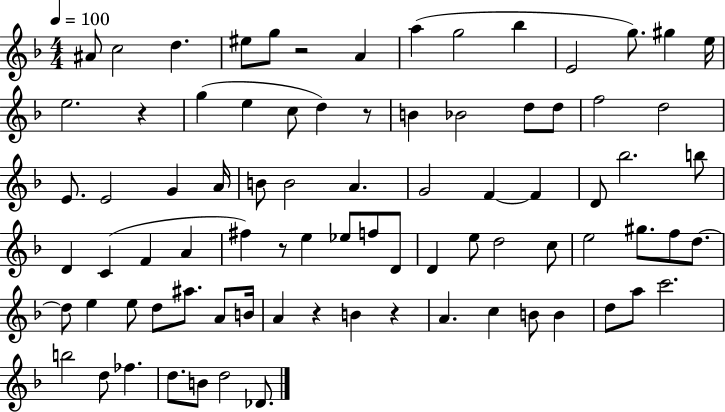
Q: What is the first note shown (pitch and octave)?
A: A#4